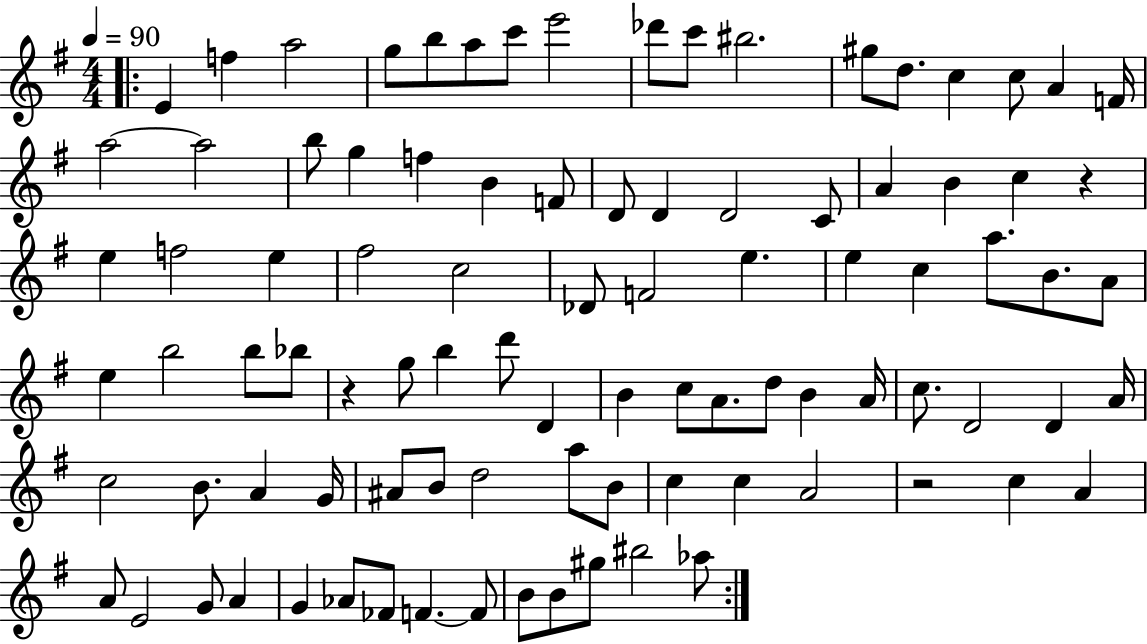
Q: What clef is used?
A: treble